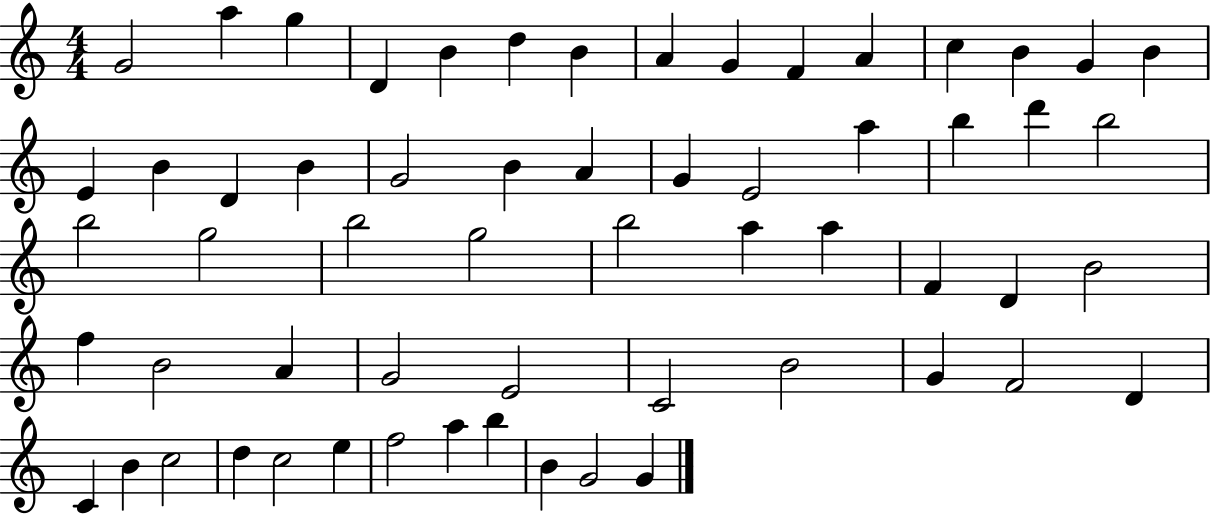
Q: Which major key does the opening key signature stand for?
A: C major